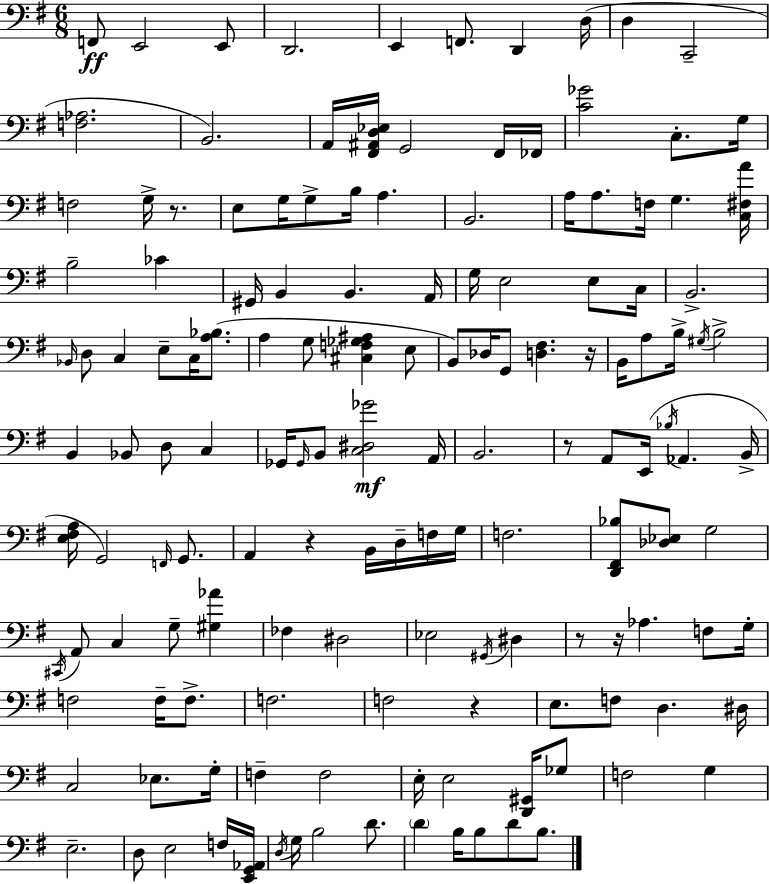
X:1
T:
M:6/8
L:1/8
K:Em clef=bass
!ff!=F,, E,,4 E,, | D,,6 | E,,2 =F,,3/2 D,,2 (D,/2 | D,2 !tenuto!C,,4 |
[=F,_A,]6 | B,,6) | A,,/2 [F,,^A,,D,_E,]/2 G,,4 F,,/2 _F,,/2 | [C_G]4 .C,3/2 =G,/2 |
=F,4 !accent!G,/2 z3/2 | E, G,/2 !accent!G, B,/2 A,3 | B,,6 | A,/2 A,3/2 =F,/2 G,3 [C,^F,A]/2 |
!tenuto!B,4 _C2 | ^G,,/2 B,,2 B,,3 A,,/2 | G,/2 E,4 E, C,/2 | !accent!B,,6 |
{_B,,/2} D, C,2 !tenuto!E, C,/2 ([A,_B,]3/2 | A,2 G, [^C,=F,_G,^A,]2 E, | B,,) _D,/2 G,, [=D,F,]3 z/2 | B,,/2 A, !accent!B,/2 {/^G,/2} !accent!B,4 |
B,,2 _B,, D, C,2 | _G,,/2 {_G,,/2} B,, !mf![C,^D,_G]4 A,,/2 | B,,6 | z A,, (E,,/2 {/_B,/2} _A,,3 !accent!=B,,/2 |
[E,F,A,]/2 G,,4) {=F,,/2} G,,3/2 | A,,2 z2 B,,/2 !tenuto!D,/2 =F,/2 G,/2 | =F,6 | [D,,F,,_B,] [_D,_E,] G,4 |
{/^C,,/2} A,, =C,2 !tenuto!G, [^G,_A]2 | _F,2 ^D,4 | _E,4 {/^G,,/2} ^D,2 | z z/2 _A,3 =F, .G,/2 |
=F,4 !tenuto!=F,/2 !accent!=F,3/2 | =F,6 | =F,4 z2 | E,3/2 =F, D,3 ^D,/2 |
C,4 _E,3/2 .G,/2 | !tenuto!=F,2 =F,4 | .E,/2 E,4 [D,,^G,,]/2 _G, | =F,4 G,2 |
!tenuto!E,6 | D, E,4 =F,/2 [E,,G,,_A,,]/2 | {/D,/2} G,/2 B,4 D3/2 | D2 B,/2 B, D B,3/2 |]